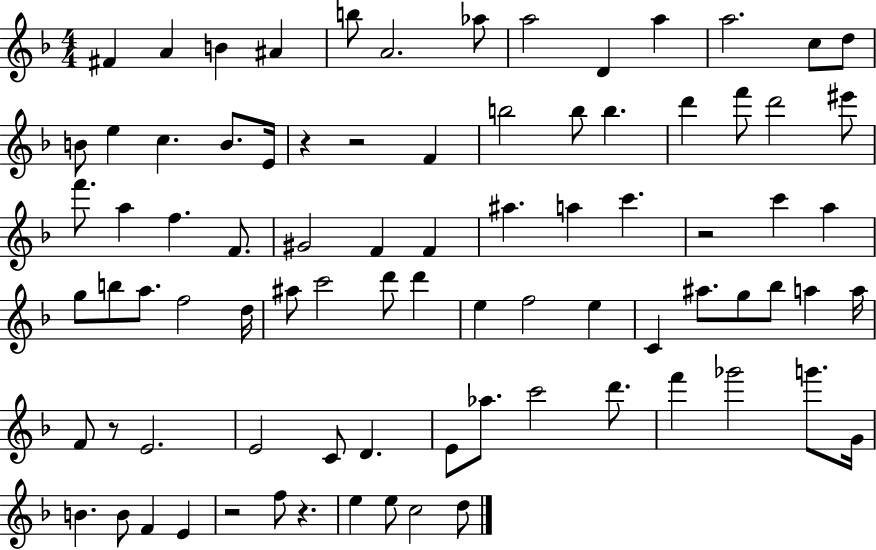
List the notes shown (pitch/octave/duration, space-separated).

F#4/q A4/q B4/q A#4/q B5/e A4/h. Ab5/e A5/h D4/q A5/q A5/h. C5/e D5/e B4/e E5/q C5/q. B4/e. E4/s R/q R/h F4/q B5/h B5/e B5/q. D6/q F6/e D6/h E#6/e F6/e. A5/q F5/q. F4/e. G#4/h F4/q F4/q A#5/q. A5/q C6/q. R/h C6/q A5/q G5/e B5/e A5/e. F5/h D5/s A#5/e C6/h D6/e D6/q E5/q F5/h E5/q C4/q A#5/e. G5/e Bb5/e A5/q A5/s F4/e R/e E4/h. E4/h C4/e D4/q. E4/e Ab5/e. C6/h D6/e. F6/q Gb6/h G6/e. G4/s B4/q. B4/e F4/q E4/q R/h F5/e R/q. E5/q E5/e C5/h D5/e